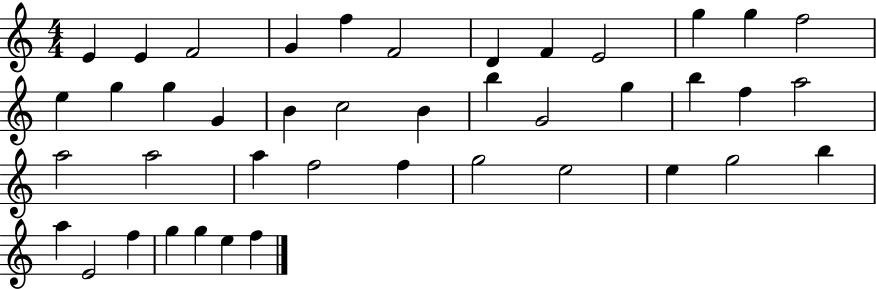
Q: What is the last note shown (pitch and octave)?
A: F5